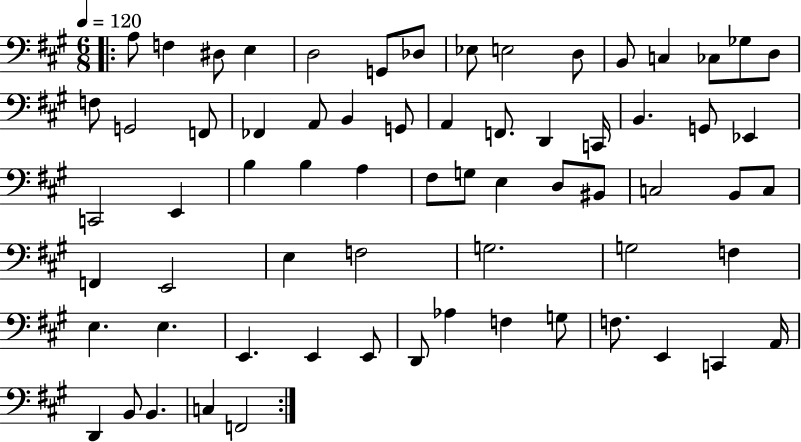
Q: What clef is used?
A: bass